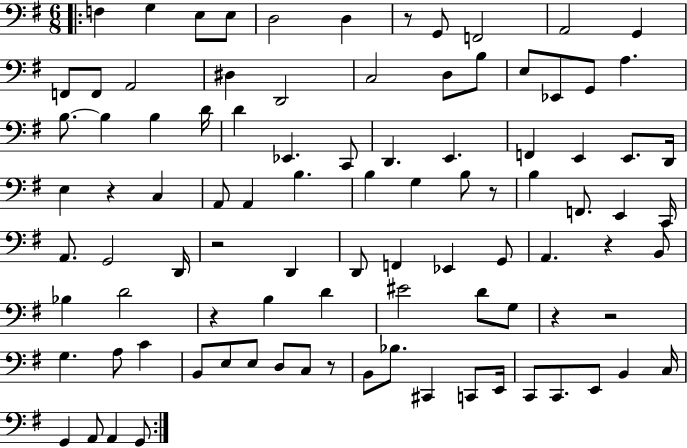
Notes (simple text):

F3/q G3/q E3/e E3/e D3/h D3/q R/e G2/e F2/h A2/h G2/q F2/e F2/e A2/h D#3/q D2/h C3/h D3/e B3/e E3/e Eb2/e G2/e A3/q. B3/e. B3/q B3/q D4/s D4/q Eb2/q. C2/e D2/q. E2/q. F2/q E2/q E2/e. D2/s E3/q R/q C3/q A2/e A2/q B3/q. B3/q G3/q B3/e R/e B3/q F2/e. E2/q C2/s A2/e. G2/h D2/s R/h D2/q D2/e F2/q Eb2/q G2/e A2/q. R/q B2/e Bb3/q D4/h R/q B3/q D4/q E#4/h D4/e G3/e R/q R/h G3/q. A3/e C4/q B2/e E3/e E3/e D3/e C3/e R/e B2/e Bb3/e. C#2/q C2/e E2/s C2/e C2/e. E2/e B2/q C3/s G2/q A2/e A2/q G2/e